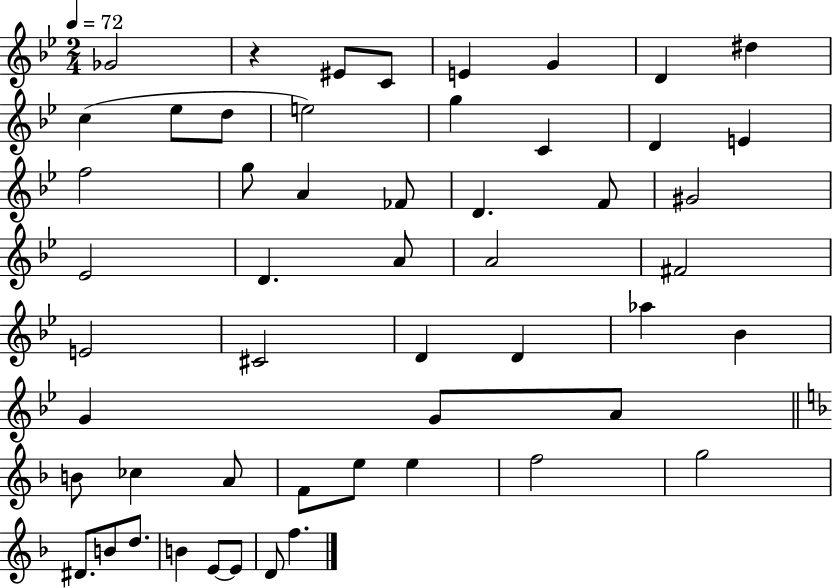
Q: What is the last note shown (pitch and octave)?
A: F5